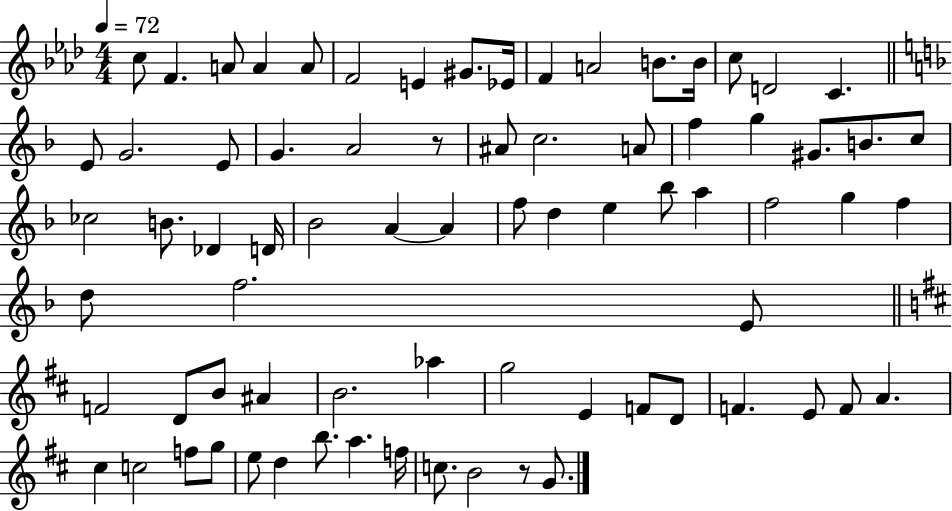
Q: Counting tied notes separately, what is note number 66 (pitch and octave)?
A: E5